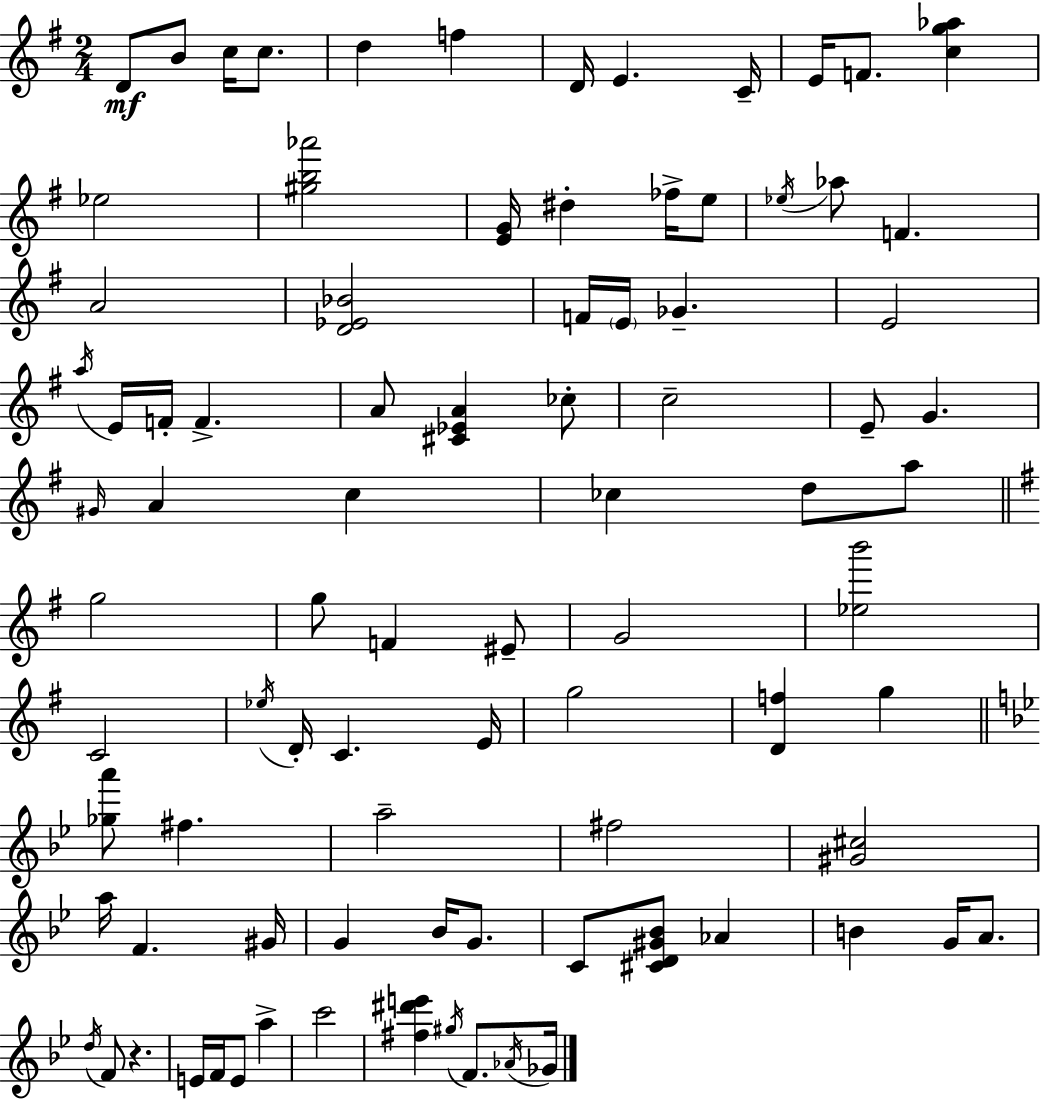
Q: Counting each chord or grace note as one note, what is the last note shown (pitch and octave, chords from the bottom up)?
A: Gb4